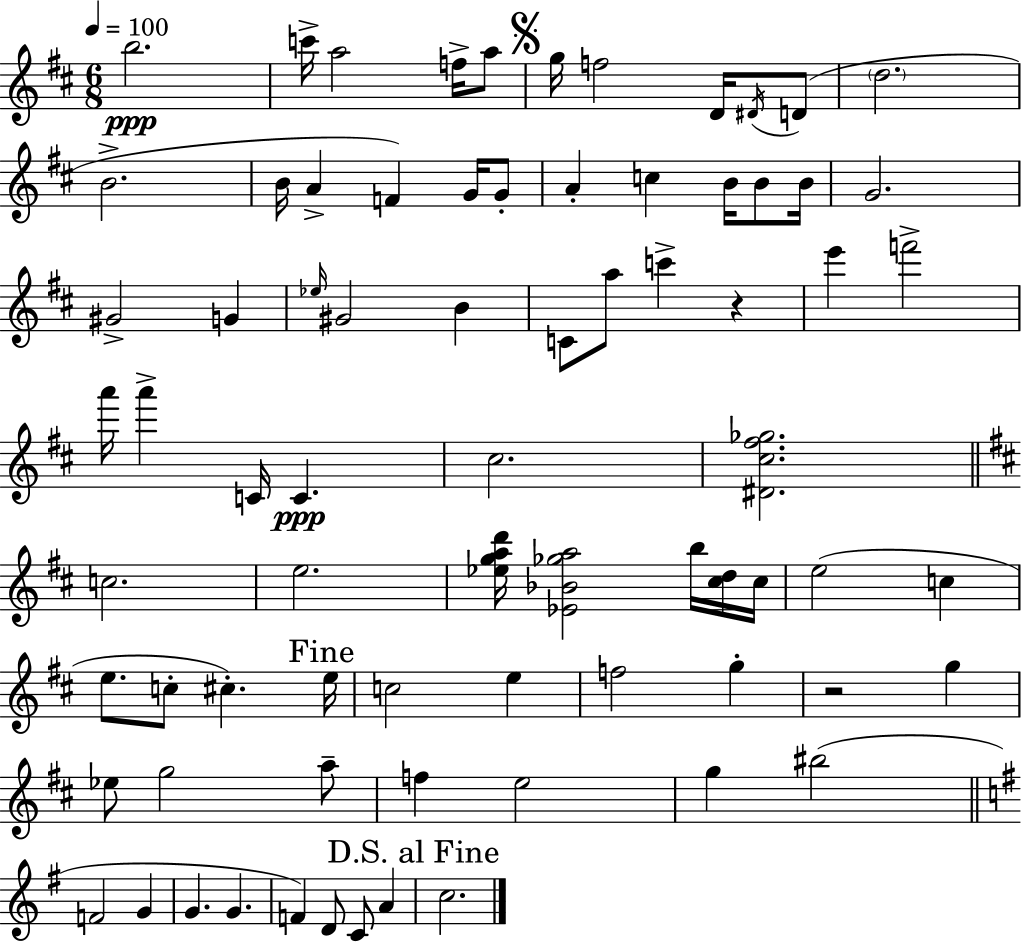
{
  \clef treble
  \numericTimeSignature
  \time 6/8
  \key d \major
  \tempo 4 = 100
  b''2.\ppp | c'''16-> a''2 f''16-> a''8 | \mark \markup { \musicglyph "scripts.segno" } g''16 f''2 d'16 \acciaccatura { dis'16 } d'8( | \parenthesize d''2. | \break b'2.-> | b'16 a'4-> f'4) g'16 g'8-. | a'4-. c''4 b'16 b'8 b'16 | g'2. | \break gis'2-> g'4 | \grace { ees''16 } gis'2 b'4 | c'8 a''8 c'''4-> r4 | e'''4 f'''2-> | \break a'''16 a'''4-> c'16 c'4.\ppp | cis''2. | <dis' cis'' fis'' ges''>2. | \bar "||" \break \key b \minor c''2. | e''2. | <ees'' g'' a'' d'''>16 <ees' bes' ges'' a''>2 b''16 <cis'' d''>16 cis''16 | e''2( c''4 | \break e''8. c''8-. cis''4.-.) e''16 | \once \override Score.RehearsalMark.break-visibility = #begin-of-line-invisible \once \override Score.RehearsalMark.self-alignment-X = #RIGHT \mark "Fine" c''2 e''4 | f''2 g''4-. | r2 g''4 | \break ees''8 g''2 a''8-- | f''4 e''2 | g''4 bis''2( | \bar "||" \break \key g \major f'2 g'4 | g'4. g'4. | f'4) d'8 c'8 a'4 | c''2. | \break \once \override Score.RehearsalMark.break-visibility = #begin-of-line-invisible \once \override Score.RehearsalMark.self-alignment-X = #RIGHT \mark "D.S. al Fine" \bar "|."
}